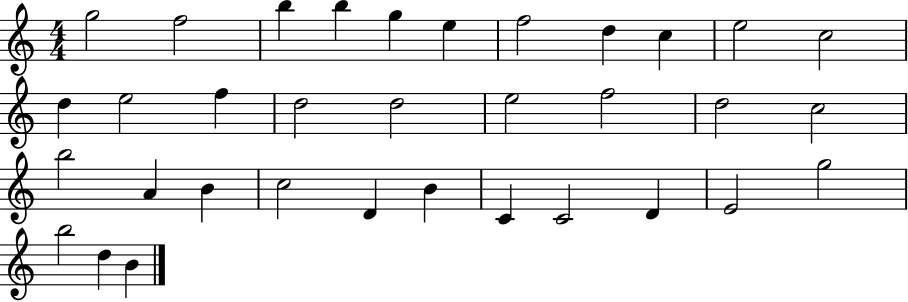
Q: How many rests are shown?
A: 0